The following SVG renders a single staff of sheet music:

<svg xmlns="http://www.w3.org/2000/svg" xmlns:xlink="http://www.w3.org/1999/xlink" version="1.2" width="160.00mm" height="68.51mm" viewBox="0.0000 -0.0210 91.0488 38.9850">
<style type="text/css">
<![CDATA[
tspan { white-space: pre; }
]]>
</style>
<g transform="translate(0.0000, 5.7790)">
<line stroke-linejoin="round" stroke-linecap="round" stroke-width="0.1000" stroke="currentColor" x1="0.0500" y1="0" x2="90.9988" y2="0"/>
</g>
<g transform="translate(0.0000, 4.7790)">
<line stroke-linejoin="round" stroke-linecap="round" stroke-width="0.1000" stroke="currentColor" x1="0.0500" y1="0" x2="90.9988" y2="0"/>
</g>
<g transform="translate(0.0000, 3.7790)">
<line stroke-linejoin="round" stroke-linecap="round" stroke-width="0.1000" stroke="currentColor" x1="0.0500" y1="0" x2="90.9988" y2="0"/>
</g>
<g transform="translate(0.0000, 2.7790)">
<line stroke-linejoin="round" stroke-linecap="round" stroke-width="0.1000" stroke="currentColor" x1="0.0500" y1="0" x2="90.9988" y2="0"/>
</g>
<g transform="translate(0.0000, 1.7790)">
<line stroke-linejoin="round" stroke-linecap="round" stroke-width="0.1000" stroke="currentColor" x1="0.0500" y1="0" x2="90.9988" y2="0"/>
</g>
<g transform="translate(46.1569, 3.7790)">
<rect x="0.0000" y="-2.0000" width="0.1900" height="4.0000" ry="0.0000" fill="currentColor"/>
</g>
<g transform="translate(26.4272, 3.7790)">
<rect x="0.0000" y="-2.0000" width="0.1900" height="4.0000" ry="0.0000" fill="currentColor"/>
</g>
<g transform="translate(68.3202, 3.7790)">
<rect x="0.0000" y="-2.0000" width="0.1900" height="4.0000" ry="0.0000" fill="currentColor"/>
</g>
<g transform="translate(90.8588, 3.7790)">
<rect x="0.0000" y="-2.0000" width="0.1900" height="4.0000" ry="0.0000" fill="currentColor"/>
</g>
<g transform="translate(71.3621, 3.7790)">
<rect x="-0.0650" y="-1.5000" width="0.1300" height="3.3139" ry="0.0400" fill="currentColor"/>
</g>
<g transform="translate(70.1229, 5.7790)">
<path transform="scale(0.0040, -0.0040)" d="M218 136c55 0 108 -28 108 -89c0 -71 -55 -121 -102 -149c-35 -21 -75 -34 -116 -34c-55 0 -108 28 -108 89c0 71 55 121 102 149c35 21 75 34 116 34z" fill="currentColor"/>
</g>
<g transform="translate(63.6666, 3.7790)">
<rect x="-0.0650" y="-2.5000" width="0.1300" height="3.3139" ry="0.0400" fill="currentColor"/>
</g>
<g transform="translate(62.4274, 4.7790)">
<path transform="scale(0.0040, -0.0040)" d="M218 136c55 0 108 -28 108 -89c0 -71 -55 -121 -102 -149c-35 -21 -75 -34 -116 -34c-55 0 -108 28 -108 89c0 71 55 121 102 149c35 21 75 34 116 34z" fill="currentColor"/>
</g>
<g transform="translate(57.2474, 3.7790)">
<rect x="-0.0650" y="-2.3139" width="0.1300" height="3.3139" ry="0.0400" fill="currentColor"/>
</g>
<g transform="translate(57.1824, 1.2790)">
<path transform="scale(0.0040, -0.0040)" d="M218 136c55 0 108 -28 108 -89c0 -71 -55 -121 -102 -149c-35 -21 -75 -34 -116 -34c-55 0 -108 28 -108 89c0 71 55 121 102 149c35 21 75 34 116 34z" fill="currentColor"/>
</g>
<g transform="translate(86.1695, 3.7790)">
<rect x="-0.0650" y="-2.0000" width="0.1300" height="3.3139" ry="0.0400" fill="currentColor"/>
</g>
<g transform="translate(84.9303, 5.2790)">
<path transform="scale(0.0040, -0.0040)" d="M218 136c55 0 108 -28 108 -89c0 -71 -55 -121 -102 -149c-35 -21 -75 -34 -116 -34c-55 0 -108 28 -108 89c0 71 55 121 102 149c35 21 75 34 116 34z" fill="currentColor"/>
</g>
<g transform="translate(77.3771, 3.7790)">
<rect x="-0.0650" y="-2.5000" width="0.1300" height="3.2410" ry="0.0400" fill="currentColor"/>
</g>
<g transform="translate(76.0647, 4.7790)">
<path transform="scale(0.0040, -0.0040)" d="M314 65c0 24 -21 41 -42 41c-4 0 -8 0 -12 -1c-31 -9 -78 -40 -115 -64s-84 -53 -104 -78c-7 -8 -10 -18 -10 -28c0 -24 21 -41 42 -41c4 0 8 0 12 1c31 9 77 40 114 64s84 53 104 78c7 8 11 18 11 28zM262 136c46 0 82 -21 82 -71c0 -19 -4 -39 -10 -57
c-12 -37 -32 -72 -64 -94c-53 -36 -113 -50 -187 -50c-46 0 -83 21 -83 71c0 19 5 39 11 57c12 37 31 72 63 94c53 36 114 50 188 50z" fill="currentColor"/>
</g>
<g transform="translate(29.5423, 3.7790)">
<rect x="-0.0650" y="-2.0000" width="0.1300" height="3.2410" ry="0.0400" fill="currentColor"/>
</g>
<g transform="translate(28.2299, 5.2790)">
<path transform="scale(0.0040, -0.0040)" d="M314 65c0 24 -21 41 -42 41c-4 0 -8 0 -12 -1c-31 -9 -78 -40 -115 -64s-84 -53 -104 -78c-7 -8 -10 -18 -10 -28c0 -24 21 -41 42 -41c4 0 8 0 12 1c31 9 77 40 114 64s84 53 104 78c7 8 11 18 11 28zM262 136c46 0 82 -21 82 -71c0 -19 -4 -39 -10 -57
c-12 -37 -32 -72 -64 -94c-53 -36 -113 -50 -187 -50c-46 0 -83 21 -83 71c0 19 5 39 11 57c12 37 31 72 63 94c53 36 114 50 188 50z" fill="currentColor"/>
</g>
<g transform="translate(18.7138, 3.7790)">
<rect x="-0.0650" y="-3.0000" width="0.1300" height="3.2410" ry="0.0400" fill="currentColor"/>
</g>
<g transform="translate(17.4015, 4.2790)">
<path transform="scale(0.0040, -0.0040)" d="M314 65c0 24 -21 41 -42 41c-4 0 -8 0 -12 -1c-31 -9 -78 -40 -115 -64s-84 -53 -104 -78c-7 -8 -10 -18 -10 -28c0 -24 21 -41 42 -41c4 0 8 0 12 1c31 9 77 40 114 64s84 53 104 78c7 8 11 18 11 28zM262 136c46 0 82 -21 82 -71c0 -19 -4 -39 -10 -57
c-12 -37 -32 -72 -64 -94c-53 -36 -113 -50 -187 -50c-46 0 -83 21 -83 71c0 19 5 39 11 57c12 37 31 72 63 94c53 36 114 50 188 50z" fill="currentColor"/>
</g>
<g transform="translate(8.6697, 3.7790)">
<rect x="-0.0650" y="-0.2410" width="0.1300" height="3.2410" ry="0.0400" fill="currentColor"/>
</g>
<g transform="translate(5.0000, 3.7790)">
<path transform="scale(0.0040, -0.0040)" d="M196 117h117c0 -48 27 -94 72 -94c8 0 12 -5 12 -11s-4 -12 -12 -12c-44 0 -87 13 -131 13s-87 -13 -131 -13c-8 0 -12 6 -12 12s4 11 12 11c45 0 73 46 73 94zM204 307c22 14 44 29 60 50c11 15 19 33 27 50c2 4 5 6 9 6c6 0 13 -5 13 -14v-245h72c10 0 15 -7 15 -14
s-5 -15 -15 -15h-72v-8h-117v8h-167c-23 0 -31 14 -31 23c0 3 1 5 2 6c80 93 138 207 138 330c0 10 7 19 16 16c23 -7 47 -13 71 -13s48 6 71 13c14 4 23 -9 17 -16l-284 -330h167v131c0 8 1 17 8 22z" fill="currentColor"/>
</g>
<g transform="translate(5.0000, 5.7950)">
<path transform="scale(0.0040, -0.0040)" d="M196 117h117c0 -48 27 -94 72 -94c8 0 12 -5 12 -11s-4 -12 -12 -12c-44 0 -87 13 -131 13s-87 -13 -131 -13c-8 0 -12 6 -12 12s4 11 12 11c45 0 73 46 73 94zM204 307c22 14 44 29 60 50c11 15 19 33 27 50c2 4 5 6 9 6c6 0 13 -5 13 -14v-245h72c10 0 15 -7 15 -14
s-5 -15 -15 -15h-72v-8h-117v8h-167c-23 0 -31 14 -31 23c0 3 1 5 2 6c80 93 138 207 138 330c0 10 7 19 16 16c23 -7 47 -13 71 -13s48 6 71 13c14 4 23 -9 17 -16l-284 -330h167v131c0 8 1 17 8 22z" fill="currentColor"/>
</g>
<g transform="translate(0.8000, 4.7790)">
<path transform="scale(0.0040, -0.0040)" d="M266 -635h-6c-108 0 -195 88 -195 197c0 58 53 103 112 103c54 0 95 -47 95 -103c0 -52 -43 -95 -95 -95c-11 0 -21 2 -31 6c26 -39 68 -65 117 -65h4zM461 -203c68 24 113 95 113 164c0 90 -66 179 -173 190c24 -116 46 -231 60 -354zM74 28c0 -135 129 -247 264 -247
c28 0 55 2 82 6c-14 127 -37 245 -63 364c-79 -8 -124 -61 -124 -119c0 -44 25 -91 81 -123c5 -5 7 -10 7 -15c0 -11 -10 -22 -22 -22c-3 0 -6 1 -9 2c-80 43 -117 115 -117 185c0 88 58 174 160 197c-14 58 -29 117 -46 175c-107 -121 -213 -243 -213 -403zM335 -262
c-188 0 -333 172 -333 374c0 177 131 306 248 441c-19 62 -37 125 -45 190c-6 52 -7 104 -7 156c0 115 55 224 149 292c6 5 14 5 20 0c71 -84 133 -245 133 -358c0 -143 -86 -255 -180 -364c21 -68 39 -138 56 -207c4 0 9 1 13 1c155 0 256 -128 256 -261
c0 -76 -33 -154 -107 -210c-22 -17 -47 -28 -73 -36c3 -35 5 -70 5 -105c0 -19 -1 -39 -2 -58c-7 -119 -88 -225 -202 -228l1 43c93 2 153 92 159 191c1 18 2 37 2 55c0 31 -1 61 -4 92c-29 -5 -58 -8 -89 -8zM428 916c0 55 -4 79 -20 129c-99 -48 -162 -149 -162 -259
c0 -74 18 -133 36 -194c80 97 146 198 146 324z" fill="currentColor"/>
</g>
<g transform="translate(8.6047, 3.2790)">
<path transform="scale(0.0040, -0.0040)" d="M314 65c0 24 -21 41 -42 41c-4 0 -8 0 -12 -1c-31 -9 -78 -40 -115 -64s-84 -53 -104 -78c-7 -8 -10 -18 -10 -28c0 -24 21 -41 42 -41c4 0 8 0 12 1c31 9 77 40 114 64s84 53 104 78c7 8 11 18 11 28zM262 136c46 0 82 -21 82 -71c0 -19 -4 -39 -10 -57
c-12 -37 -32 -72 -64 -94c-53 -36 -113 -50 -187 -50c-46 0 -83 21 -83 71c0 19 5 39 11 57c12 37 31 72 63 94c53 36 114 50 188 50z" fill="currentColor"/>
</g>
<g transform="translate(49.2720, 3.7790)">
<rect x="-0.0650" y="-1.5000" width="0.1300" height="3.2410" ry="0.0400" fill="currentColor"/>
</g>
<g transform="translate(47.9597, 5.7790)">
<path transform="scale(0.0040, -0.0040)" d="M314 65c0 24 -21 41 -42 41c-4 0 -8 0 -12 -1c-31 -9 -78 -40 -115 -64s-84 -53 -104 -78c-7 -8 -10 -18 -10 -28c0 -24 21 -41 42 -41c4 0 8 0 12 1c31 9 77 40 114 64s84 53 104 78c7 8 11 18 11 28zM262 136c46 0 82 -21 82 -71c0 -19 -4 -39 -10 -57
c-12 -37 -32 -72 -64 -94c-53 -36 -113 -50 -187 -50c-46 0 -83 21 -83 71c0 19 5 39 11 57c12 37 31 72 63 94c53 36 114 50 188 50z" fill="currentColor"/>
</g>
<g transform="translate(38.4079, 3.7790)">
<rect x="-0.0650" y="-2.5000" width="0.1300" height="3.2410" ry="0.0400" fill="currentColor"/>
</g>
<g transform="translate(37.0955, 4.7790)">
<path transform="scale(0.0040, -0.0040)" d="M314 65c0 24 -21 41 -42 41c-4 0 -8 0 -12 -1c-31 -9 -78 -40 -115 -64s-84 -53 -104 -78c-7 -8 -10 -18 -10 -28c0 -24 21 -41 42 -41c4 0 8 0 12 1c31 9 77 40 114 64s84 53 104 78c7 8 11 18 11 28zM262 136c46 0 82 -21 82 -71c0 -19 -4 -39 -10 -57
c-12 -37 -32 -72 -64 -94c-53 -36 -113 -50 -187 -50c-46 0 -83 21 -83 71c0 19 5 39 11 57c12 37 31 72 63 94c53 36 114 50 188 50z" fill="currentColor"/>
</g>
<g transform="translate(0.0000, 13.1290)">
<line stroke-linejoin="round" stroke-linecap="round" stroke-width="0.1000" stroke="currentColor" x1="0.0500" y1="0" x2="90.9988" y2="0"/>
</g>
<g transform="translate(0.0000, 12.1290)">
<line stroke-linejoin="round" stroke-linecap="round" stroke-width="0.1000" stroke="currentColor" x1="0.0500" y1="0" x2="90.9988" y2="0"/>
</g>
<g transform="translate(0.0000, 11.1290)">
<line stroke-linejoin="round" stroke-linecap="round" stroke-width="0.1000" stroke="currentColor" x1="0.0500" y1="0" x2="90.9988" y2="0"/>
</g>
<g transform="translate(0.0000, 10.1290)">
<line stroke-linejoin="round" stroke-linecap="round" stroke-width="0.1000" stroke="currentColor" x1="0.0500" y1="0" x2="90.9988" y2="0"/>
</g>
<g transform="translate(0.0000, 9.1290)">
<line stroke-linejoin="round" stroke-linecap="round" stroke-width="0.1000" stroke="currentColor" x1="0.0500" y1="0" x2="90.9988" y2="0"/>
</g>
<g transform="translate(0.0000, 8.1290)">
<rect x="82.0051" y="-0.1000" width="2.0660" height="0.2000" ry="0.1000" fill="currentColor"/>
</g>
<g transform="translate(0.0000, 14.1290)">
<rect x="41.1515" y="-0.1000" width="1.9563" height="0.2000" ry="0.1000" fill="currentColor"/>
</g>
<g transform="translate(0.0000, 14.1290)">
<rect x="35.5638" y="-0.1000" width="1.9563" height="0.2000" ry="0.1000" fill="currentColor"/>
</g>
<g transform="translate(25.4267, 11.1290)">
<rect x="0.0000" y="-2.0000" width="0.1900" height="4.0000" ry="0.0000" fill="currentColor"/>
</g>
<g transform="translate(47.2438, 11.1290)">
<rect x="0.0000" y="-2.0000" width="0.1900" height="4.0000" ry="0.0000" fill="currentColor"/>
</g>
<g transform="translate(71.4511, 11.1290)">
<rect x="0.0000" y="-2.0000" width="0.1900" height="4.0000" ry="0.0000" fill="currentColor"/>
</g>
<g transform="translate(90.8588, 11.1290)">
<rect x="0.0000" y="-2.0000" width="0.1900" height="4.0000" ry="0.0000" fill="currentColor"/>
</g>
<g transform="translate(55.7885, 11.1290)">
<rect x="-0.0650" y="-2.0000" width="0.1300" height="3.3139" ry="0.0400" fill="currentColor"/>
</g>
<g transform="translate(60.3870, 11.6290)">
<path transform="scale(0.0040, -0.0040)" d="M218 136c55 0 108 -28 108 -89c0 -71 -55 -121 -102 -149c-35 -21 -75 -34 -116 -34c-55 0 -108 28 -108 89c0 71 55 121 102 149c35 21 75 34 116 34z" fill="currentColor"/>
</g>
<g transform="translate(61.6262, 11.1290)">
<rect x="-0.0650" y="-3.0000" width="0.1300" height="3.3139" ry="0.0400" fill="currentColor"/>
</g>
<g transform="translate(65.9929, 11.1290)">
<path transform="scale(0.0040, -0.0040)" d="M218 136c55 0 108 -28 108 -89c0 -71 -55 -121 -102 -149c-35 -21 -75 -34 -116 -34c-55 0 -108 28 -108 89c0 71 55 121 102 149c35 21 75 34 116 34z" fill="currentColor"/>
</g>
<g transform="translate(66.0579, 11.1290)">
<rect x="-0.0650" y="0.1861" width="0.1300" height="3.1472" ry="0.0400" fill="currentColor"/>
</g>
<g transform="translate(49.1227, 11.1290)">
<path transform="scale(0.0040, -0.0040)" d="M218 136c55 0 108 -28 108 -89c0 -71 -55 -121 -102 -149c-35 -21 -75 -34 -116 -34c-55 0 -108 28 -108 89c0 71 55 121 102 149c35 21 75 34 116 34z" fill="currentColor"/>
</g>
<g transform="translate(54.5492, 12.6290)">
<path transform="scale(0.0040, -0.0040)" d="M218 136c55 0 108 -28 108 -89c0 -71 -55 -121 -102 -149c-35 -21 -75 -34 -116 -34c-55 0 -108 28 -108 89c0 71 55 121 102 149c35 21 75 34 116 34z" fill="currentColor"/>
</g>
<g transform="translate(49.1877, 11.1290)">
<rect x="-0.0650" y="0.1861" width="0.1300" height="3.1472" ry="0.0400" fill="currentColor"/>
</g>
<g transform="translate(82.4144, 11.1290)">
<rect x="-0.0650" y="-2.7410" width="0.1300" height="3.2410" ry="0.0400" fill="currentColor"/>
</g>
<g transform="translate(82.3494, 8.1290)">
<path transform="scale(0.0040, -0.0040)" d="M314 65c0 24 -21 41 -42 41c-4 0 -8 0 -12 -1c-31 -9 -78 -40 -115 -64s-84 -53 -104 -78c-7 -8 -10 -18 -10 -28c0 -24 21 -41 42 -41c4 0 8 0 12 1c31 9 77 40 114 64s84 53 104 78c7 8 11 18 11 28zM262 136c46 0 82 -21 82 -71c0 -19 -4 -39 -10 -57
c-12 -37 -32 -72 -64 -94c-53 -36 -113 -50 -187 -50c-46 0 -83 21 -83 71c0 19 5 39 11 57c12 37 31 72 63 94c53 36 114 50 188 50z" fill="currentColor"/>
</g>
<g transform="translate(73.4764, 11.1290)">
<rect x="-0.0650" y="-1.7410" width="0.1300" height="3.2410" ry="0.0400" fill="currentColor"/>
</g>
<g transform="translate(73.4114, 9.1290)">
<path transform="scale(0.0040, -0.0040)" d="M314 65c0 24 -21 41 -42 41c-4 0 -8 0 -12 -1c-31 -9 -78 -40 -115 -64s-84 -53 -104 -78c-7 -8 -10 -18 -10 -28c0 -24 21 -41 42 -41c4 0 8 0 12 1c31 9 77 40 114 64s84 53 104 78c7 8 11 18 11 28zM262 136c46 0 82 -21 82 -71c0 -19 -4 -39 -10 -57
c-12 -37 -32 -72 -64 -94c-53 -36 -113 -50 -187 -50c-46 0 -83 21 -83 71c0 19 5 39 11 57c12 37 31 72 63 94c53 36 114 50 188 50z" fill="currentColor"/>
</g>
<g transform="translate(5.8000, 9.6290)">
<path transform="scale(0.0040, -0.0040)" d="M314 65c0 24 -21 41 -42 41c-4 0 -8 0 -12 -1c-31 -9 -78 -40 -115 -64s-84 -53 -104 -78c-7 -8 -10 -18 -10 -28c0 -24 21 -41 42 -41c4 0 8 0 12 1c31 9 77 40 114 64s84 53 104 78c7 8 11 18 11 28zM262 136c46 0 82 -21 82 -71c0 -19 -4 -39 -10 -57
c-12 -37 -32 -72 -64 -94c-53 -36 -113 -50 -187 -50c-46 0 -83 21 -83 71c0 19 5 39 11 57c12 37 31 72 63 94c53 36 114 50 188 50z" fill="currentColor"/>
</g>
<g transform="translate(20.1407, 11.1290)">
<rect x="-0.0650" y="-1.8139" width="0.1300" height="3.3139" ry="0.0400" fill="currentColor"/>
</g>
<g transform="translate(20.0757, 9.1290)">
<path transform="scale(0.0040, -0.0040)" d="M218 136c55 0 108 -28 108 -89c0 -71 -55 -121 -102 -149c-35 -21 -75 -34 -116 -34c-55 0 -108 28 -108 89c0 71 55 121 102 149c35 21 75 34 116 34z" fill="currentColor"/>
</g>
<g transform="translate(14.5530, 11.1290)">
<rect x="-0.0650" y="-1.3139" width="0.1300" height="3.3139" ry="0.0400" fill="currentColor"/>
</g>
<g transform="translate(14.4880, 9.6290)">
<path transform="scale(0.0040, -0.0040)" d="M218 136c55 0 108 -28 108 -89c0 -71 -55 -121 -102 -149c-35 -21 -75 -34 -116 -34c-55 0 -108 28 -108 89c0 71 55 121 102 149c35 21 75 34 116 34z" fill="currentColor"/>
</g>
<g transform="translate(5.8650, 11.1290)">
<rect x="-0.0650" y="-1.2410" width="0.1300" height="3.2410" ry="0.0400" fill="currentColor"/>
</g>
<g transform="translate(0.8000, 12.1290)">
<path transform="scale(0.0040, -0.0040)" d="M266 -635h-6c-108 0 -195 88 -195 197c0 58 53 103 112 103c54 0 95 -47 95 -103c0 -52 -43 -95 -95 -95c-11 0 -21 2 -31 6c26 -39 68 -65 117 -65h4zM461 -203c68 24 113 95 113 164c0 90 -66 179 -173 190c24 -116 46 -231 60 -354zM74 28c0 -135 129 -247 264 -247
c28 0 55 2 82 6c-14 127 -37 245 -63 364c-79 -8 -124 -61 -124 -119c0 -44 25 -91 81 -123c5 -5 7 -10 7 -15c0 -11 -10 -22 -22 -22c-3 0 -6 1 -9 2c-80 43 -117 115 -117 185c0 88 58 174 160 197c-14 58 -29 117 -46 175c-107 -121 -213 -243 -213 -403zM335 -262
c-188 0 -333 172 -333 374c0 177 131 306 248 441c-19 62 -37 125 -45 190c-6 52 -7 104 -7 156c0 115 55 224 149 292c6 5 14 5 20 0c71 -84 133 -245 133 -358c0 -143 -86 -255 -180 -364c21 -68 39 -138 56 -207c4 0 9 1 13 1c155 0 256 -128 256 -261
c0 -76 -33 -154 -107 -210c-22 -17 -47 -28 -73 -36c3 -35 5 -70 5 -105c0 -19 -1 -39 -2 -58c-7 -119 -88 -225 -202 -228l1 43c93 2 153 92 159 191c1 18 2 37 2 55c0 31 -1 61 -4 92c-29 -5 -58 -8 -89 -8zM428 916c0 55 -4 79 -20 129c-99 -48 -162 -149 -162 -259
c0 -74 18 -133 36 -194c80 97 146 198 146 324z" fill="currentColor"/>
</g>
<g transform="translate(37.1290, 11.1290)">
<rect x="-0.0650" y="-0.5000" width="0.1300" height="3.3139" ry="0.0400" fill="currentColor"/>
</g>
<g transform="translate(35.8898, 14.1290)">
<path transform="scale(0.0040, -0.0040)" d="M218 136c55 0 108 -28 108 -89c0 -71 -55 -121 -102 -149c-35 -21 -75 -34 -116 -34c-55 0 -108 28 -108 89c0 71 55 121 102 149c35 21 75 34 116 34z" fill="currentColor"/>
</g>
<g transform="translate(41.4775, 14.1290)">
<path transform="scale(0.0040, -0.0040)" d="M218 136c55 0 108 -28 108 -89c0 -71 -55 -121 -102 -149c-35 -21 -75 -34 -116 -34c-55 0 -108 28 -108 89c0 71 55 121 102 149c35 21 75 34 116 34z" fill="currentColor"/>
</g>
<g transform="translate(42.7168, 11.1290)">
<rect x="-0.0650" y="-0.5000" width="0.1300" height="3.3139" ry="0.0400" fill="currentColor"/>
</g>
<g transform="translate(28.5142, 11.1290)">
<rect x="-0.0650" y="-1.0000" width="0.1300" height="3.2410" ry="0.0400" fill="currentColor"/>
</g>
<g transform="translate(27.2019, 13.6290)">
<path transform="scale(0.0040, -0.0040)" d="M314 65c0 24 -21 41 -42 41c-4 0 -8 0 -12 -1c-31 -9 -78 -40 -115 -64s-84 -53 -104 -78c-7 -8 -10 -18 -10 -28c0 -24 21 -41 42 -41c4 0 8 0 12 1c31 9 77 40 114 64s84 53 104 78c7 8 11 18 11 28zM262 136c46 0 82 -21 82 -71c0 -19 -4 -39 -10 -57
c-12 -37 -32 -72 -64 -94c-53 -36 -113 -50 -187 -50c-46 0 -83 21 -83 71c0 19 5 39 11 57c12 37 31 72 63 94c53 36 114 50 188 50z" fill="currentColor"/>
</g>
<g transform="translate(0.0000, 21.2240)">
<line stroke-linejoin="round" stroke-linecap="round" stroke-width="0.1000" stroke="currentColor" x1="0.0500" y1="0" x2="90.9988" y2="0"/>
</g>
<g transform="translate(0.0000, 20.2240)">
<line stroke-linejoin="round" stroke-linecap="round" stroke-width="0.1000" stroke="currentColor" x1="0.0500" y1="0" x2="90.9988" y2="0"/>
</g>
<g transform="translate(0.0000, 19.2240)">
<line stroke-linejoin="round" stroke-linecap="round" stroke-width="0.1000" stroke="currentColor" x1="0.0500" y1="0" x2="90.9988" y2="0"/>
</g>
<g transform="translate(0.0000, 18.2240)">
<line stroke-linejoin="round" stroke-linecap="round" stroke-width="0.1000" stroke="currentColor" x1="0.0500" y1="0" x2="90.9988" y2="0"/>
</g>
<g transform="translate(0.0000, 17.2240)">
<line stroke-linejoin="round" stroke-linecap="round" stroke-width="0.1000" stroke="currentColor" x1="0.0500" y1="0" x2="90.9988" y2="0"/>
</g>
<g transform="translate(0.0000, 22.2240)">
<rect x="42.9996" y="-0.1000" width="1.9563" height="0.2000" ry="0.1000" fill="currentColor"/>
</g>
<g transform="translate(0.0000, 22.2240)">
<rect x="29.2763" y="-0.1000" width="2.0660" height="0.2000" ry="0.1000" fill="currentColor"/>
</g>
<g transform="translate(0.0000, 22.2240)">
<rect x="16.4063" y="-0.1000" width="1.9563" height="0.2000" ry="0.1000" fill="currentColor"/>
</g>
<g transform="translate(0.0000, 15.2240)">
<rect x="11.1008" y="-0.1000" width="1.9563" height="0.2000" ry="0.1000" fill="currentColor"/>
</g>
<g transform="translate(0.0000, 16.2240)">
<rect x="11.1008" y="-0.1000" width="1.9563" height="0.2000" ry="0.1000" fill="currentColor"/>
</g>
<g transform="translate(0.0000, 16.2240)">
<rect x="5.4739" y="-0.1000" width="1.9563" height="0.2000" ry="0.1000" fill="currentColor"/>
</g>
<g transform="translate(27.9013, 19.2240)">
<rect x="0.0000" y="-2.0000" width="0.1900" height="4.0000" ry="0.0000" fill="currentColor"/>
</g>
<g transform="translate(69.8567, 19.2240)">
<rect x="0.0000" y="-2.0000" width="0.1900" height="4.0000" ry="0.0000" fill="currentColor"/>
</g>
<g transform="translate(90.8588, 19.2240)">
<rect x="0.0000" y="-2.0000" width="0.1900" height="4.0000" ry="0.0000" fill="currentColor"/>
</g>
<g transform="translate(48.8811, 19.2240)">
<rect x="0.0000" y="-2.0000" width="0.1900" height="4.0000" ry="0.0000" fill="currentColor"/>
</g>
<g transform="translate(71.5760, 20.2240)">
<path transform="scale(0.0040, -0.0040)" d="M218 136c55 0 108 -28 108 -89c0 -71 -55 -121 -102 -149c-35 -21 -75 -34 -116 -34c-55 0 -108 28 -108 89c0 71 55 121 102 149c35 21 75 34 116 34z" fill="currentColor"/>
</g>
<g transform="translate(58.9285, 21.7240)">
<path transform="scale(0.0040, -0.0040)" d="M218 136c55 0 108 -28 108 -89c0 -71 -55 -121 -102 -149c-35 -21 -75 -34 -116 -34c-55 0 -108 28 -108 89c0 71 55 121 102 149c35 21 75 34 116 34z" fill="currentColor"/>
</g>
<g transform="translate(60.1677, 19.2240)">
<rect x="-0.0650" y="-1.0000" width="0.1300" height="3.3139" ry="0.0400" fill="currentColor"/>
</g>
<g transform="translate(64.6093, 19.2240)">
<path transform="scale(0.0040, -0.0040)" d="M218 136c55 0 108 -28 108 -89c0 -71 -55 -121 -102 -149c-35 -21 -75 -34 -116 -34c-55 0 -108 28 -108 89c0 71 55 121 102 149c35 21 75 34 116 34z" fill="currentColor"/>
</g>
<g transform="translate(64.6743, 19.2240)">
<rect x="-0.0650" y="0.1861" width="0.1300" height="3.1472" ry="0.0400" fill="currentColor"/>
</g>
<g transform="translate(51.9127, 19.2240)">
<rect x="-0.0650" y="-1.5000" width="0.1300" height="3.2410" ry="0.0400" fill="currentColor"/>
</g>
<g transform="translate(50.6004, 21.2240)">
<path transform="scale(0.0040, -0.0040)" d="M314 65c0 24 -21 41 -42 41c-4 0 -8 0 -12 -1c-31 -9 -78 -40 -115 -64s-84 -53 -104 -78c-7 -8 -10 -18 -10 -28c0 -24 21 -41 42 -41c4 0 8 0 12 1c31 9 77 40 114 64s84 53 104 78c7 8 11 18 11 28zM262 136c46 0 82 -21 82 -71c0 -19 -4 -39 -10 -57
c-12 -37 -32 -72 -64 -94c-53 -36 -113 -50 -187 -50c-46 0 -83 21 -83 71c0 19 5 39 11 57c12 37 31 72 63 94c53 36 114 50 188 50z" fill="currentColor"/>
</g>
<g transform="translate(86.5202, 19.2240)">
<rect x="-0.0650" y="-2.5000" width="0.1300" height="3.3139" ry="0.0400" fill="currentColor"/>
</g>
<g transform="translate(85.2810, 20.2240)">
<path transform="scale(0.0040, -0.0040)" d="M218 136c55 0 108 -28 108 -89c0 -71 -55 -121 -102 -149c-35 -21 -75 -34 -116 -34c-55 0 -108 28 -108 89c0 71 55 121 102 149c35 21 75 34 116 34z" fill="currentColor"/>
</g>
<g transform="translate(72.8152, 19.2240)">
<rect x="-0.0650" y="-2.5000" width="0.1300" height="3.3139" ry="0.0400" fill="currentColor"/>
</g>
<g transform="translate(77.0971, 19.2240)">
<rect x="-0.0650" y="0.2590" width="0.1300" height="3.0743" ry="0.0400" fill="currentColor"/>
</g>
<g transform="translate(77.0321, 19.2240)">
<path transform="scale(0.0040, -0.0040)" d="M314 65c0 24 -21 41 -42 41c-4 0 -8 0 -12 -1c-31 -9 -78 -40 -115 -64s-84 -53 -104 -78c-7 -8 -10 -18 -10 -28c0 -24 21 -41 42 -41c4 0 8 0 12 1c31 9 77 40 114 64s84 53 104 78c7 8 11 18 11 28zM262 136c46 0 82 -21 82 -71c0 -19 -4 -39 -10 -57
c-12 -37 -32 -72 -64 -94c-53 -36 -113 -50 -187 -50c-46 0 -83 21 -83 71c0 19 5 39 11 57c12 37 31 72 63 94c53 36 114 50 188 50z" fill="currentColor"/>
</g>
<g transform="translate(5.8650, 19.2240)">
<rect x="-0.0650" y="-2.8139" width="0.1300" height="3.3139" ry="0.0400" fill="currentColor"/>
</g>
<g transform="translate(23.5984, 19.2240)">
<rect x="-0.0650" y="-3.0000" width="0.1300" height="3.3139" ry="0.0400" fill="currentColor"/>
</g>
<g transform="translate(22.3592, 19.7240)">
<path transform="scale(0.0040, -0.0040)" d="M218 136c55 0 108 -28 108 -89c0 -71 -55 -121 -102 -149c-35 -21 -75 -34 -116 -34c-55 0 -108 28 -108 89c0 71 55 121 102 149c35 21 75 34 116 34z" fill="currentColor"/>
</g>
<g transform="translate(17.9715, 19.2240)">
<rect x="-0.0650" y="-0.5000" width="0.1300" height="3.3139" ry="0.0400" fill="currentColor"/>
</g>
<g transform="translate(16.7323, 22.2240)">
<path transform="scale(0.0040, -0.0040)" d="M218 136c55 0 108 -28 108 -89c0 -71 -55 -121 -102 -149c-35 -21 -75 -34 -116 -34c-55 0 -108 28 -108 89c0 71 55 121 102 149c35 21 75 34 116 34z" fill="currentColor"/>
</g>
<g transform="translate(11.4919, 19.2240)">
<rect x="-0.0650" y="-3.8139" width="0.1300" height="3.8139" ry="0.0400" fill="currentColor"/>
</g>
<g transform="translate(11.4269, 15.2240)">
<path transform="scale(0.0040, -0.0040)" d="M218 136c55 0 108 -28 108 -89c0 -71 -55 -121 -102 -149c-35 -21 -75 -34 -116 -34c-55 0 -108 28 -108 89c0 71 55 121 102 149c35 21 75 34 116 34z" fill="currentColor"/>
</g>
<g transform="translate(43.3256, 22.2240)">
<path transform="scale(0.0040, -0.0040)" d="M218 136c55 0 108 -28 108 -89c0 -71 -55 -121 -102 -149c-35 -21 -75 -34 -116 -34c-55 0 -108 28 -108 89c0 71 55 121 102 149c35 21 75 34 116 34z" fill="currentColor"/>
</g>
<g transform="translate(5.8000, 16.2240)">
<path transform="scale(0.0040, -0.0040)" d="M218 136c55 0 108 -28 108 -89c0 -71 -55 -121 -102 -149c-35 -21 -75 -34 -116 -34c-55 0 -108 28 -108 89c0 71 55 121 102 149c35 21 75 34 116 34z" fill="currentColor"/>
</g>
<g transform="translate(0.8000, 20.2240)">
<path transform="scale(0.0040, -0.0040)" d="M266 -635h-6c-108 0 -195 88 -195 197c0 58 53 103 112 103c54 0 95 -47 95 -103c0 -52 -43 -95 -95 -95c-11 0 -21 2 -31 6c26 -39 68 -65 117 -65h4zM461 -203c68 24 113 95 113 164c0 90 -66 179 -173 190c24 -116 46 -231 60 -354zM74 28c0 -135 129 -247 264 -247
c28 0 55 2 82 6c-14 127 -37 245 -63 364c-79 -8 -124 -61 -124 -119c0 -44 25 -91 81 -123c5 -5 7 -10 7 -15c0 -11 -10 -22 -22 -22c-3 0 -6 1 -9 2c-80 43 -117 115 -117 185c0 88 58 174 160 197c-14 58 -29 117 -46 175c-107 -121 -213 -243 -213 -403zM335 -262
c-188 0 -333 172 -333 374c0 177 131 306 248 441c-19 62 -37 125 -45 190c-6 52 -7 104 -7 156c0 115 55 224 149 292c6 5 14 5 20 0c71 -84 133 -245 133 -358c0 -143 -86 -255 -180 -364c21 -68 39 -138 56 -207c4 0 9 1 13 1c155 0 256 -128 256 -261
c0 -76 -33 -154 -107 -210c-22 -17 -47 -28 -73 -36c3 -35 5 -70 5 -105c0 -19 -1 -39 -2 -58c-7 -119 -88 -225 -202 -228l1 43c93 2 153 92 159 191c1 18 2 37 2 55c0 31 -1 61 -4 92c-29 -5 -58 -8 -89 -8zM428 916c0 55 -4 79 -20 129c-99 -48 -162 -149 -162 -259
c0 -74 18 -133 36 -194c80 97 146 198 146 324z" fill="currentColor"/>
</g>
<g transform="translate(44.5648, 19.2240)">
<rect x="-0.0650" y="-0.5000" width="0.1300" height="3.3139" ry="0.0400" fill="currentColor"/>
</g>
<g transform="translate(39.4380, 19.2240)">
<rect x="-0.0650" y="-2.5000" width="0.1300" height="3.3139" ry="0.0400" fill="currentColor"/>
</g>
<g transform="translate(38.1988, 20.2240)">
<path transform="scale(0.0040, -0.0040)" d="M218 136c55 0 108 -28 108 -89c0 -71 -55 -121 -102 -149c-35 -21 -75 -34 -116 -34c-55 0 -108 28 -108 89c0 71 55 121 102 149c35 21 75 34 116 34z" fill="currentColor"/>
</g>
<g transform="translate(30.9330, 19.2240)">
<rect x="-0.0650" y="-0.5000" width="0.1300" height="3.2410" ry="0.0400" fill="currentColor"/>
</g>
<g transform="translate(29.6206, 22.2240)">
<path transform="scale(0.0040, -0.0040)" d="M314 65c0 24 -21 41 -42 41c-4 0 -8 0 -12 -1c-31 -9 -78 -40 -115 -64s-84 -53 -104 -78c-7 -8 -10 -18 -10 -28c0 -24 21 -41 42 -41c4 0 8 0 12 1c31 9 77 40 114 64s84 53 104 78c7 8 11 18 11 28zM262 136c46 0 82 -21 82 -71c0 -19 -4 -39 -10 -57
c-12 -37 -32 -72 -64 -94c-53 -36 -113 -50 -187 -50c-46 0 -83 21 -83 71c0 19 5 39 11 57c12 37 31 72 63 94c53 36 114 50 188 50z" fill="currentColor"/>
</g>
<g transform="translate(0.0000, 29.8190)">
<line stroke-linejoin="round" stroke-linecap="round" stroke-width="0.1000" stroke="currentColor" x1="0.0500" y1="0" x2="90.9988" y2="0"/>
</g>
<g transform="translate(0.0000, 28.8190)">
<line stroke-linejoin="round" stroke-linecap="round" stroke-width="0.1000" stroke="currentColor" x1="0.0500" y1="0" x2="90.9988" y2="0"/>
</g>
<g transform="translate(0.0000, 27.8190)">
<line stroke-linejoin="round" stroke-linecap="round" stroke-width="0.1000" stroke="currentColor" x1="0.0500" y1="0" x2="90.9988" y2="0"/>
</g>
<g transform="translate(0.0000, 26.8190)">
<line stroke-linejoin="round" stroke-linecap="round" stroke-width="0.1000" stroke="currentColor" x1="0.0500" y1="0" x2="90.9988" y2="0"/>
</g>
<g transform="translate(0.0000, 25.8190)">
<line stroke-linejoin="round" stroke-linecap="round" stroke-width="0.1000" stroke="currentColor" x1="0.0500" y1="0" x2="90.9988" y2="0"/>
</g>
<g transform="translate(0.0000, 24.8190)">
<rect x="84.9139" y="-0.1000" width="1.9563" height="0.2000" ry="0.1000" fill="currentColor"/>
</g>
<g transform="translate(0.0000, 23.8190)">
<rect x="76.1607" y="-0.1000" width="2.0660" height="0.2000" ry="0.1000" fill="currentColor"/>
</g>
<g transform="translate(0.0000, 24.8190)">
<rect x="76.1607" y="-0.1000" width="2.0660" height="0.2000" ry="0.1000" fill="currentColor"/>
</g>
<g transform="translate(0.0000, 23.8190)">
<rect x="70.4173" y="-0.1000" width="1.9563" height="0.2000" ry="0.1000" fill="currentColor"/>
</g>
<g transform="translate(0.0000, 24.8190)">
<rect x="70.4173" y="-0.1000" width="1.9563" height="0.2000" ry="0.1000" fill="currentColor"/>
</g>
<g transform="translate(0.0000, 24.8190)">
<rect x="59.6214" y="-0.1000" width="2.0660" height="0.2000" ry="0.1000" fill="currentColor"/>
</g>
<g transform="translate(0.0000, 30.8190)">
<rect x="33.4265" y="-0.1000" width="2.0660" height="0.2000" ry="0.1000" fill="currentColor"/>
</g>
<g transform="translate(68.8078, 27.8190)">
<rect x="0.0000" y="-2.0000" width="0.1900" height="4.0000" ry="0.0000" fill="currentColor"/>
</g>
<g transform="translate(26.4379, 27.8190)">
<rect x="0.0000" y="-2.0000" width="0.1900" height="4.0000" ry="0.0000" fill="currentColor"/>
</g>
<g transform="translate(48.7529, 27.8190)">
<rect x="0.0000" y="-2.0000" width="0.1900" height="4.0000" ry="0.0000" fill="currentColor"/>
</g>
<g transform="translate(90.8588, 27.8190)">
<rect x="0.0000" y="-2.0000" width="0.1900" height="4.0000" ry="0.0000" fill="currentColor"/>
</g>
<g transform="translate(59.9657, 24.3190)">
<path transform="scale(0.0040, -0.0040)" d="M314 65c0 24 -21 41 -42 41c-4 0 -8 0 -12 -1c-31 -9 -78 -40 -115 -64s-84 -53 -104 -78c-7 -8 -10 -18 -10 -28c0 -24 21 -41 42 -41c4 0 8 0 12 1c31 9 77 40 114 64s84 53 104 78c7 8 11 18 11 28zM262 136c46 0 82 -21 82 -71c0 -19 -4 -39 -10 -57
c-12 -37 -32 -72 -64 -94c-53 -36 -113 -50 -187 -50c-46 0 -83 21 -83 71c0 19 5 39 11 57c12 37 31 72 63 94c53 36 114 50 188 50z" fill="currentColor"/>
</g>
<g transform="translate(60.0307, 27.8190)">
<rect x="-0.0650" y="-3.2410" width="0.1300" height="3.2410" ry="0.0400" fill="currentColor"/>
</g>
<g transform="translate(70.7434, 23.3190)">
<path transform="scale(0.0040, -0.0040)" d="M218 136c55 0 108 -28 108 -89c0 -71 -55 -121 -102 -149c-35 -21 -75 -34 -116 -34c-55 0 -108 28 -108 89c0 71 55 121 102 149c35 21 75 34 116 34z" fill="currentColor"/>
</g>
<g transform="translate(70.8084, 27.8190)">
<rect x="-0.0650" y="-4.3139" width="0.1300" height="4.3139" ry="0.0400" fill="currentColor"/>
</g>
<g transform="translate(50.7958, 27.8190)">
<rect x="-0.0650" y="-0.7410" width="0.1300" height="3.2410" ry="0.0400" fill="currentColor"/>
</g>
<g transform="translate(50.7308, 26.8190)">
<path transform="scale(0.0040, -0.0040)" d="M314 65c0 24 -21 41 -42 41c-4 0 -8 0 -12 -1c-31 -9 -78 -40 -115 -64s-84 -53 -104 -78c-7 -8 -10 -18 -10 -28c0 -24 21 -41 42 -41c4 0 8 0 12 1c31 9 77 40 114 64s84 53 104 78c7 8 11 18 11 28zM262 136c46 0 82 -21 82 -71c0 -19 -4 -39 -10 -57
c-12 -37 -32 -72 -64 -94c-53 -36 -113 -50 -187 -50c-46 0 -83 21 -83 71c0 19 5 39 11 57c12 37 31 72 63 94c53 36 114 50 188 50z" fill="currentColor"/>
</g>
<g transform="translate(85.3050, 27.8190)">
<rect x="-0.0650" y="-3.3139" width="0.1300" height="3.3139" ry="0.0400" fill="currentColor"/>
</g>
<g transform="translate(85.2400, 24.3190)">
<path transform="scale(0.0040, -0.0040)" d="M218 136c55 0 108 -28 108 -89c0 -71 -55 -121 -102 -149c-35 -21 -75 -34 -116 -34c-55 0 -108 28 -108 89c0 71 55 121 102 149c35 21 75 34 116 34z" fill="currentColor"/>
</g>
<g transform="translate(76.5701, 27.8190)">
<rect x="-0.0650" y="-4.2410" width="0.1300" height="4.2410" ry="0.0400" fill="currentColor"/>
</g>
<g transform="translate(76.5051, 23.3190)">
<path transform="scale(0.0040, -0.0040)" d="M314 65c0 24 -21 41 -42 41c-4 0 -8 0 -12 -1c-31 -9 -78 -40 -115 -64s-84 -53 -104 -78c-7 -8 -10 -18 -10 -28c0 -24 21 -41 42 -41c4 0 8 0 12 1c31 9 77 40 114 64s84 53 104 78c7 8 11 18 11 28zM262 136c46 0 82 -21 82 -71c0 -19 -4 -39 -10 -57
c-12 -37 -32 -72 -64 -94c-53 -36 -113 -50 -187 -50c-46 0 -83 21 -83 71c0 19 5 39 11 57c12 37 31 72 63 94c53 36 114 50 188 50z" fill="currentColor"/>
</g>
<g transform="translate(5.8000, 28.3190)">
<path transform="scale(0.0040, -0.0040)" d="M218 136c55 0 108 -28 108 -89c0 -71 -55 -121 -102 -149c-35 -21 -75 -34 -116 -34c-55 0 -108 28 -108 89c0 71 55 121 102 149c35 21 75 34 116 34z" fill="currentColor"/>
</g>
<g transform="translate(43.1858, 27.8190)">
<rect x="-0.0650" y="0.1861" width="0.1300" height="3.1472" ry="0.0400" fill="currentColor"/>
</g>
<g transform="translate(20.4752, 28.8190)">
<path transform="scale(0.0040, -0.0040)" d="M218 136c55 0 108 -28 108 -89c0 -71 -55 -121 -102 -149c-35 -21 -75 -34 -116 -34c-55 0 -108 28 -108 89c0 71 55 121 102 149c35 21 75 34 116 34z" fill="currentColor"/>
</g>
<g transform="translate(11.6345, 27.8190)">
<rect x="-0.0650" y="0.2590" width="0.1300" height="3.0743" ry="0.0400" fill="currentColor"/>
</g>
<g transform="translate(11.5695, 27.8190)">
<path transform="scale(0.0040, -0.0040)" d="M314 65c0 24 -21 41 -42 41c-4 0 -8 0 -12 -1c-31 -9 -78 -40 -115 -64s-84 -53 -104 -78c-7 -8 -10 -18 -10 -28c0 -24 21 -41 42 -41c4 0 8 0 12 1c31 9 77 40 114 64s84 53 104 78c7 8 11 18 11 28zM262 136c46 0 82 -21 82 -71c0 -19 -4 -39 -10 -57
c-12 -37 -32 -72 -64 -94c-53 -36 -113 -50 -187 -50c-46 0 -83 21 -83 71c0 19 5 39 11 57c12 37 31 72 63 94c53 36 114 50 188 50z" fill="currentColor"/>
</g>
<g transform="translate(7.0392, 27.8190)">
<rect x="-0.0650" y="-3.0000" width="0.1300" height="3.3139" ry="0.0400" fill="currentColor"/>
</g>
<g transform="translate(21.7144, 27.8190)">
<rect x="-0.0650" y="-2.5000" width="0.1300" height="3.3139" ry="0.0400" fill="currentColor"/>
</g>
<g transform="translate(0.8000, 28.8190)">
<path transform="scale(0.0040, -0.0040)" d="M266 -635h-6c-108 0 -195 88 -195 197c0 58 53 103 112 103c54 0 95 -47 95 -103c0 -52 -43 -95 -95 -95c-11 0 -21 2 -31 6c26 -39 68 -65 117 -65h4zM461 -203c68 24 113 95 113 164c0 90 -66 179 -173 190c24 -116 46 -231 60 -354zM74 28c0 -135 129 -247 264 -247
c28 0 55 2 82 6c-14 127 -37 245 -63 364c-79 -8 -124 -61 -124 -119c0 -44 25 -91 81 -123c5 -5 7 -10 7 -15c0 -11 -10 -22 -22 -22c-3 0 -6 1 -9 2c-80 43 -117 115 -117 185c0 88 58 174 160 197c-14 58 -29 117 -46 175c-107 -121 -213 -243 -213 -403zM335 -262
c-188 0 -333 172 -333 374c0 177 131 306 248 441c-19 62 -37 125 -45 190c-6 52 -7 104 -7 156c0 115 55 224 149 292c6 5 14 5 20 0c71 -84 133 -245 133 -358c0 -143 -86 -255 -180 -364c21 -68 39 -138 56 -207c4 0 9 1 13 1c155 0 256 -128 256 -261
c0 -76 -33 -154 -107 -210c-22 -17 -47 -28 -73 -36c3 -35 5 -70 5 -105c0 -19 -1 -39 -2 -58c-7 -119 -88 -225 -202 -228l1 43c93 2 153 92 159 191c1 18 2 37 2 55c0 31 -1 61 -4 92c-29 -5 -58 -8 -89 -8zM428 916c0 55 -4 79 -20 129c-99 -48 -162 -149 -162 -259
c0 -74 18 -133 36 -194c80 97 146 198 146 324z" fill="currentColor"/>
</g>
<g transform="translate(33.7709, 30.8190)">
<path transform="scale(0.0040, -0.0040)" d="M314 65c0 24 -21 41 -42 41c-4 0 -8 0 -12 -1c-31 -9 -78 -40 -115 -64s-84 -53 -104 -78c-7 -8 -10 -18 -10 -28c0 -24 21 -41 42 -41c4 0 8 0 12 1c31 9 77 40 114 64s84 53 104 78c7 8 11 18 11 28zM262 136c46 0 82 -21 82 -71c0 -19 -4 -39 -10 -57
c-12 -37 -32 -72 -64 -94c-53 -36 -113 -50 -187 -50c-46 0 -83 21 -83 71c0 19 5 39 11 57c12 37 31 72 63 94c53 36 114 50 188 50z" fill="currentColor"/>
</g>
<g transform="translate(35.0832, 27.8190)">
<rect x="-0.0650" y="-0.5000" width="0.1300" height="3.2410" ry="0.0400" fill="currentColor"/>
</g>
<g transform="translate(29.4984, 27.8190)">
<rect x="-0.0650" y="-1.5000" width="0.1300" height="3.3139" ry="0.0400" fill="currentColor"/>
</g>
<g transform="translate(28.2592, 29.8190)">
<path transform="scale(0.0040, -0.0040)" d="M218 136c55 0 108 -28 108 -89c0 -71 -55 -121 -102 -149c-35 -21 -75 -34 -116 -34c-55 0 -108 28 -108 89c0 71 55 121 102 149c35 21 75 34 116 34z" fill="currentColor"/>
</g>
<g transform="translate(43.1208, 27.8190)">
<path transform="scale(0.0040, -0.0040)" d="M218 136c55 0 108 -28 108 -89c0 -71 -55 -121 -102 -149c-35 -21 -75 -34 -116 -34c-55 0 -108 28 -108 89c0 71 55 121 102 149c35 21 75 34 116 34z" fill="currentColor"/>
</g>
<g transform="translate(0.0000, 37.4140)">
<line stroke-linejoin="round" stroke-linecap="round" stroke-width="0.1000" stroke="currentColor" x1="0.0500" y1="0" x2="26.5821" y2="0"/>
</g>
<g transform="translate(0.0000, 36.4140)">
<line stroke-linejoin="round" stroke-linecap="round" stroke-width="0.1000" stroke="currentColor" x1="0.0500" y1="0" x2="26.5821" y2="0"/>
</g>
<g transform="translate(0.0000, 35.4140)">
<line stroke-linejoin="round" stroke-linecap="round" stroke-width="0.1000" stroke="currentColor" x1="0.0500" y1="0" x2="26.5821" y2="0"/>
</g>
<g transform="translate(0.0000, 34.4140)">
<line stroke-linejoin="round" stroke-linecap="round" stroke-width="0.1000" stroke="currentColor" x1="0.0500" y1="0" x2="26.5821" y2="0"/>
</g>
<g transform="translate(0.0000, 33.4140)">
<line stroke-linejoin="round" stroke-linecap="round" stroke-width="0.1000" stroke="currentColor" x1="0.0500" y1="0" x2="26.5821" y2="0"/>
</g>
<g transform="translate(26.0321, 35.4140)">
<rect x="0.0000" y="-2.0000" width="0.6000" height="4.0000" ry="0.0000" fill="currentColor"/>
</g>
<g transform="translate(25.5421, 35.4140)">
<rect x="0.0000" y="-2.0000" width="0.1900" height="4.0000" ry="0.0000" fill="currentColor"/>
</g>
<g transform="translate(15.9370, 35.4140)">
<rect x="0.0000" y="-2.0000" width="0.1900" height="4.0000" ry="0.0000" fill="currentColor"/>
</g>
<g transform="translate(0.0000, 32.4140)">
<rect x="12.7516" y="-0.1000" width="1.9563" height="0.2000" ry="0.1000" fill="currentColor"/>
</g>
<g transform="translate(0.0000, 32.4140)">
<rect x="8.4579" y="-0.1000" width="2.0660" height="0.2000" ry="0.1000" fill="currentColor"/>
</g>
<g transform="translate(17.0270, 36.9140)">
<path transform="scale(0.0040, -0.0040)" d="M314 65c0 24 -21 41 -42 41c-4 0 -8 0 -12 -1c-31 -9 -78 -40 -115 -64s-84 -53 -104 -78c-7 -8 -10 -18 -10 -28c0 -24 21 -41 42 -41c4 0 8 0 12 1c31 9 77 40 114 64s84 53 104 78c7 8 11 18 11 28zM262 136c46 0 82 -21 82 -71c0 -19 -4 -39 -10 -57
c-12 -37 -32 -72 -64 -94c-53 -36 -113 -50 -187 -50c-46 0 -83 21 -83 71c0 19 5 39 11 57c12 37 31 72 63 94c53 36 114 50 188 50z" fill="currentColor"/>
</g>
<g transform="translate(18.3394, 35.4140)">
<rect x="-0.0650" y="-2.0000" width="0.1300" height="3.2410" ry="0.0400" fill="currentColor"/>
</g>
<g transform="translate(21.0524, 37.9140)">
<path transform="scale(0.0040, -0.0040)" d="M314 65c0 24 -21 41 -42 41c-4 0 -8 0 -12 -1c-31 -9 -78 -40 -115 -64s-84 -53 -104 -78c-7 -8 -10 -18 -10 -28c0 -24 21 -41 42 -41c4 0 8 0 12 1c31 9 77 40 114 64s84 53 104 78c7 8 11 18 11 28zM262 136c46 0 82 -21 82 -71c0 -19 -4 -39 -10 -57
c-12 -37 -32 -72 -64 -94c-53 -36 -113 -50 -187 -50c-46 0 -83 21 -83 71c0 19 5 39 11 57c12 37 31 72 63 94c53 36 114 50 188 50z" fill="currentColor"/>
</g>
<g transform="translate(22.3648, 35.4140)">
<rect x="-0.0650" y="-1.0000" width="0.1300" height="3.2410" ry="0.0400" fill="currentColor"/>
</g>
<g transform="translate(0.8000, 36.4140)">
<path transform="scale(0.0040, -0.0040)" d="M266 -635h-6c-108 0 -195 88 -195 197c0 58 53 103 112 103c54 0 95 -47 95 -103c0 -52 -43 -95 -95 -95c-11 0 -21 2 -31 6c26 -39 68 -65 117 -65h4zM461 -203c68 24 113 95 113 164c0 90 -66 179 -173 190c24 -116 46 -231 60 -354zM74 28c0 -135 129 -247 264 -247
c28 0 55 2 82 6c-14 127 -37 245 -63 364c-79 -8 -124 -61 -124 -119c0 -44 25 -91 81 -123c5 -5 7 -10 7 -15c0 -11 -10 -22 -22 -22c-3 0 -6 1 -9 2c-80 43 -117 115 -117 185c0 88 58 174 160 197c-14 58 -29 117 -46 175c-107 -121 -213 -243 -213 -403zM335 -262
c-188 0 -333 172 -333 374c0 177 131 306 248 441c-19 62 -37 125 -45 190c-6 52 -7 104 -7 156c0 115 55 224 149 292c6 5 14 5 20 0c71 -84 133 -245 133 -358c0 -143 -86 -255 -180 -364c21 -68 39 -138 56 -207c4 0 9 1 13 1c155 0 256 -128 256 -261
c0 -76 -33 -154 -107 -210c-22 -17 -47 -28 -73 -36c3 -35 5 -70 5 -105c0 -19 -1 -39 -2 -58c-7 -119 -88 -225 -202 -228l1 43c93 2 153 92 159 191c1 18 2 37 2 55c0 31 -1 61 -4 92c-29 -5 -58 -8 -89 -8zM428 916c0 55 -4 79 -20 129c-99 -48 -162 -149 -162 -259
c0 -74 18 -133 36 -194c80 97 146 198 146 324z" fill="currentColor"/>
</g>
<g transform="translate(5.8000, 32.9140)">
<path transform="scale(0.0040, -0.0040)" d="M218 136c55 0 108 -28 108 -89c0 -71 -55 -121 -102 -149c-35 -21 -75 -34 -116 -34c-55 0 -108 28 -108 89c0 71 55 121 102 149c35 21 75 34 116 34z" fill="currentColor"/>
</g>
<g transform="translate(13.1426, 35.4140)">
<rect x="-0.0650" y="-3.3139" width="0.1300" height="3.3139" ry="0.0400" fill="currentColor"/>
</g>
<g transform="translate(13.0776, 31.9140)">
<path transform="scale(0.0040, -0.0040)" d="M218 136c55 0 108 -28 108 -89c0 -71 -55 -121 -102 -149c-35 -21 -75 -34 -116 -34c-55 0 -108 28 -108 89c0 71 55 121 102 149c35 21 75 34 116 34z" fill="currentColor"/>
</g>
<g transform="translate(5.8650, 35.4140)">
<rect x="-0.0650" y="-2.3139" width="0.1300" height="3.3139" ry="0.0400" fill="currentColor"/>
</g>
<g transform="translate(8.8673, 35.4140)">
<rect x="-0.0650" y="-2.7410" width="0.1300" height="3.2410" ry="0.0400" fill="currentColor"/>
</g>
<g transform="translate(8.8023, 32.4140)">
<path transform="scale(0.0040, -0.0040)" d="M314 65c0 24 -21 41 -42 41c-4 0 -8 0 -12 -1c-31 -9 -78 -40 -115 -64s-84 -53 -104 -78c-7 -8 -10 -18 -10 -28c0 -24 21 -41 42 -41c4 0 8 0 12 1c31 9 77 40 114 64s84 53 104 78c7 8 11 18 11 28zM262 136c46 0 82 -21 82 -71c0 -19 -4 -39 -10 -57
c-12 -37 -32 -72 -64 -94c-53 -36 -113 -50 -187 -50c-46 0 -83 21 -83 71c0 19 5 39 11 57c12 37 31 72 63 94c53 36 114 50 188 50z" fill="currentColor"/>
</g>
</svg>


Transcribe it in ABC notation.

X:1
T:
M:4/4
L:1/8
K:C
c4 A4 | F4 G4 | E4 g2 G2 | E2 G4 F2 |
e4 e2 f2 | D4 C2 C2 | B2 F2 A2 B2 | f4 a4 |
a2 c'2 C2 A2 | C4 G2 C2 | E4 D2 B2 | G2 B4 G2 |
A2 B4 G2 | E2 C4 B2 | d4 b4 | d'2 d'4 b2 |
g2 a4 b2 | F4 D4 |]